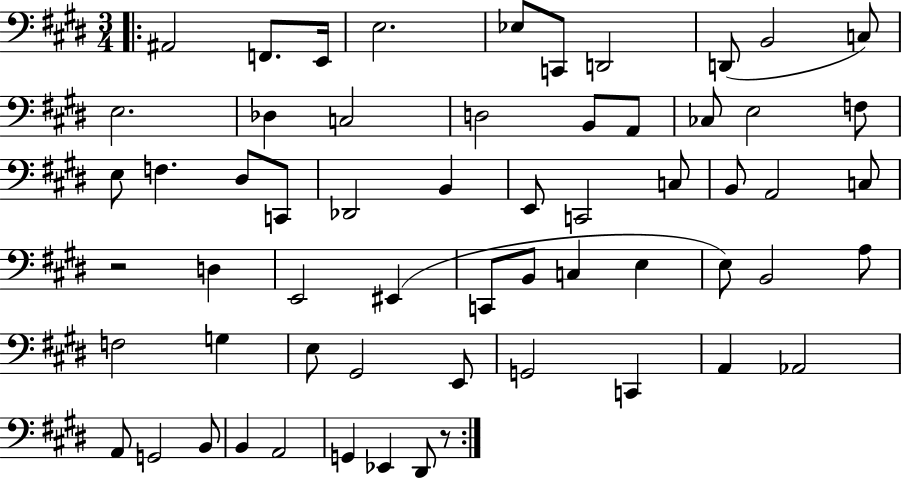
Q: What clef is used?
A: bass